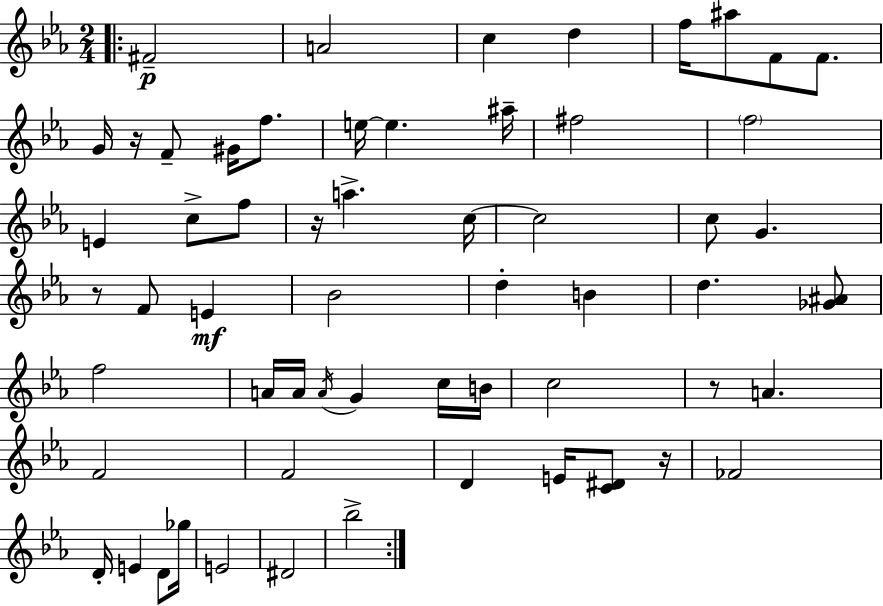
F#4/h A4/h C5/q D5/q F5/s A#5/e F4/e F4/e. G4/s R/s F4/e G#4/s F5/e. E5/s E5/q. A#5/s F#5/h F5/h E4/q C5/e F5/e R/s A5/q. C5/s C5/h C5/e G4/q. R/e F4/e E4/q Bb4/h D5/q B4/q D5/q. [Gb4,A#4]/e F5/h A4/s A4/s {A4/s} G4/q C5/s B4/s C5/h R/e A4/q. F4/h F4/h D4/q E4/s [C4,D#4]/e R/s Fb4/h D4/s E4/q D4/e Gb5/s E4/h D#4/h Bb5/h